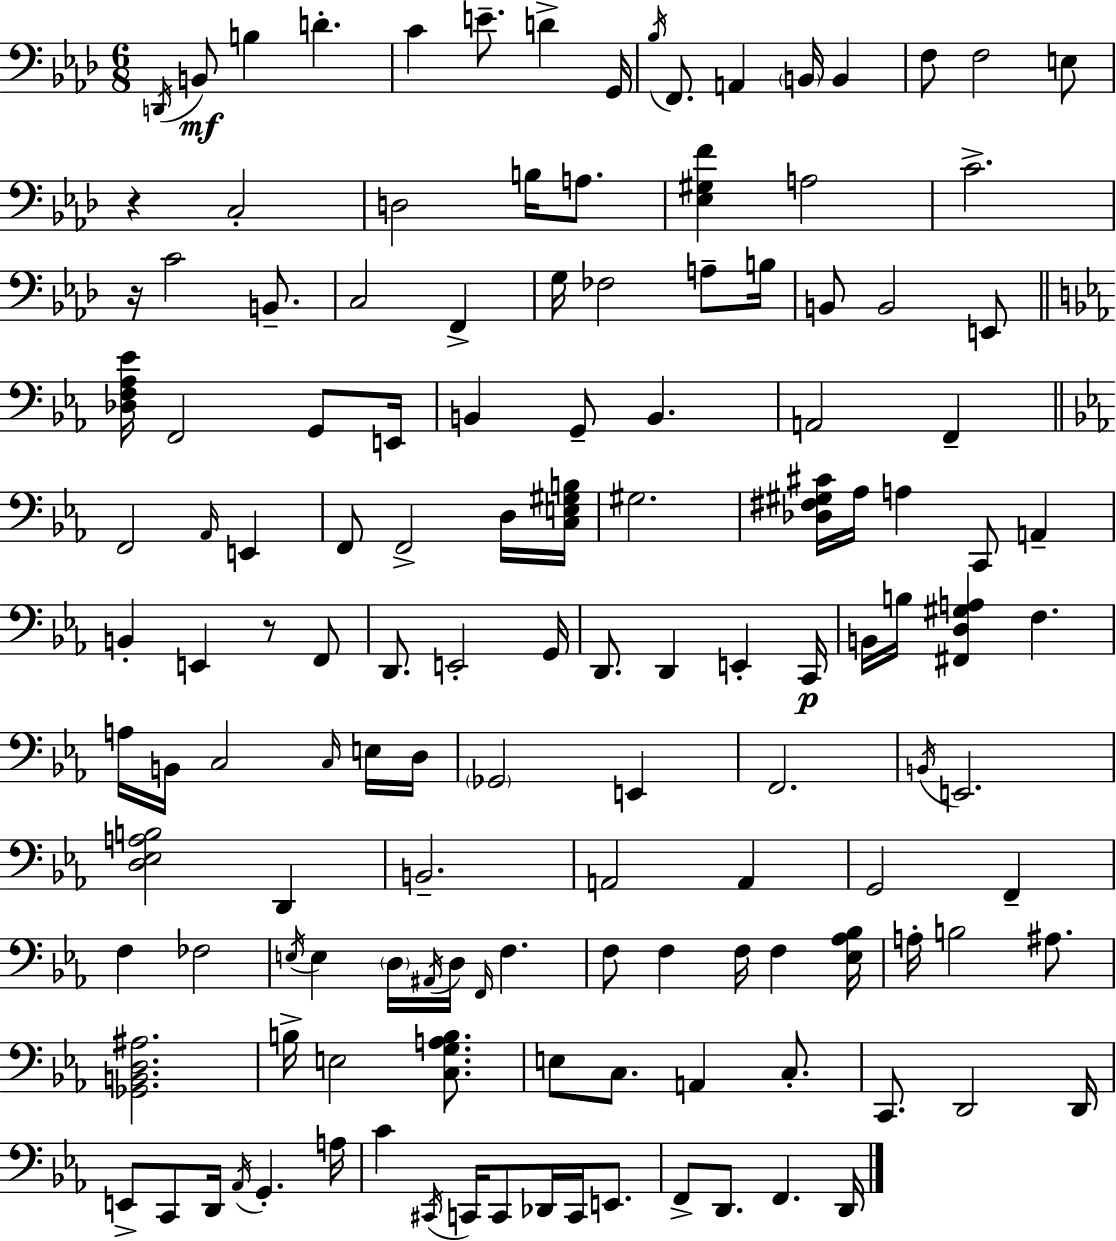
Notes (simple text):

{D2/s} B2/e B3/q D4/q. C4/q E4/e. D4/q G2/s {Bb3/s} F2/e. A2/q B2/s B2/q F3/e F3/h E3/e R/q C3/h D3/h B3/s A3/e. [Eb3,G#3,F4]/q A3/h C4/h. R/s C4/h B2/e. C3/h F2/q G3/s Fb3/h A3/e B3/s B2/e B2/h E2/e [Db3,F3,Ab3,Eb4]/s F2/h G2/e E2/s B2/q G2/e B2/q. A2/h F2/q F2/h {Ab2/s} E2/q F2/e F2/h D3/s [C3,E3,G#3,B3]/s G#3/h. [Db3,F#3,G#3,C#4]/s Ab3/s A3/q C2/e A2/q B2/q E2/q R/e F2/e D2/e. E2/h G2/s D2/e. D2/q E2/q C2/s B2/s B3/s [F#2,D3,G#3,A3]/q F3/q. A3/s B2/s C3/h {C3/s} E3/s D3/s Gb2/h E2/q F2/h. {B2/s} E2/h. [D3,Eb3,A3,B3]/h D2/q B2/h. A2/h A2/q G2/h F2/q F3/q Fb3/h {E3/s} E3/q D3/s {A#2/s} D3/s {F2/s} F3/q. F3/e F3/q F3/s F3/q [Eb3,Ab3,Bb3]/s A3/s B3/h A#3/e. [Gb2,B2,D3,A#3]/h. B3/s E3/h [C3,G3,A3,B3]/e. E3/e C3/e. A2/q C3/e. C2/e. D2/h D2/s E2/e C2/e D2/s {Ab2/s} G2/q. A3/s C4/q {C#2/s} C2/s C2/e Db2/s C2/s E2/e. F2/e D2/e. F2/q. D2/s